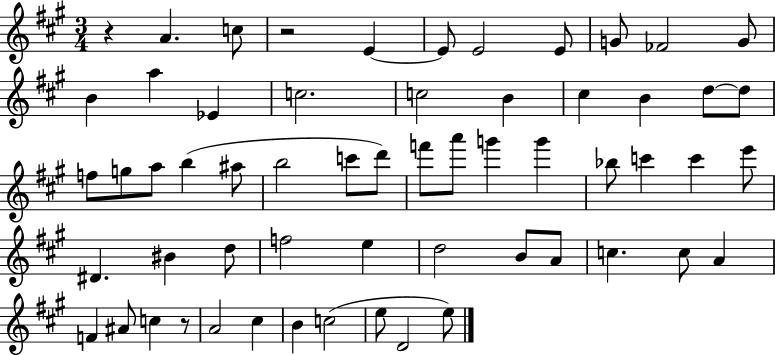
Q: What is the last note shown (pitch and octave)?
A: E5